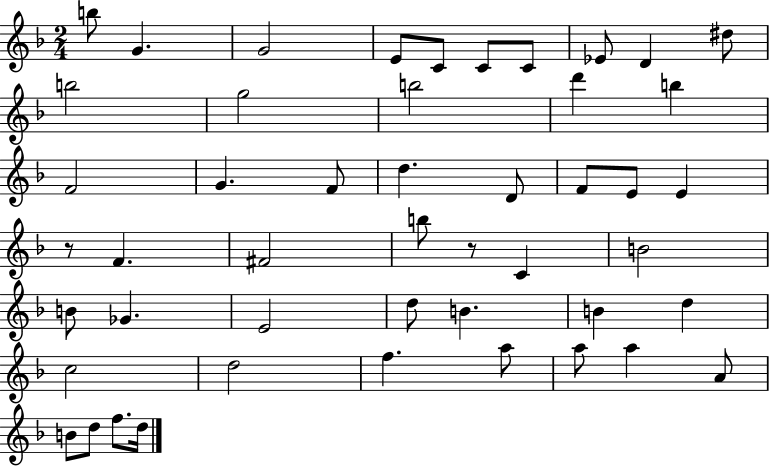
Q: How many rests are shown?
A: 2